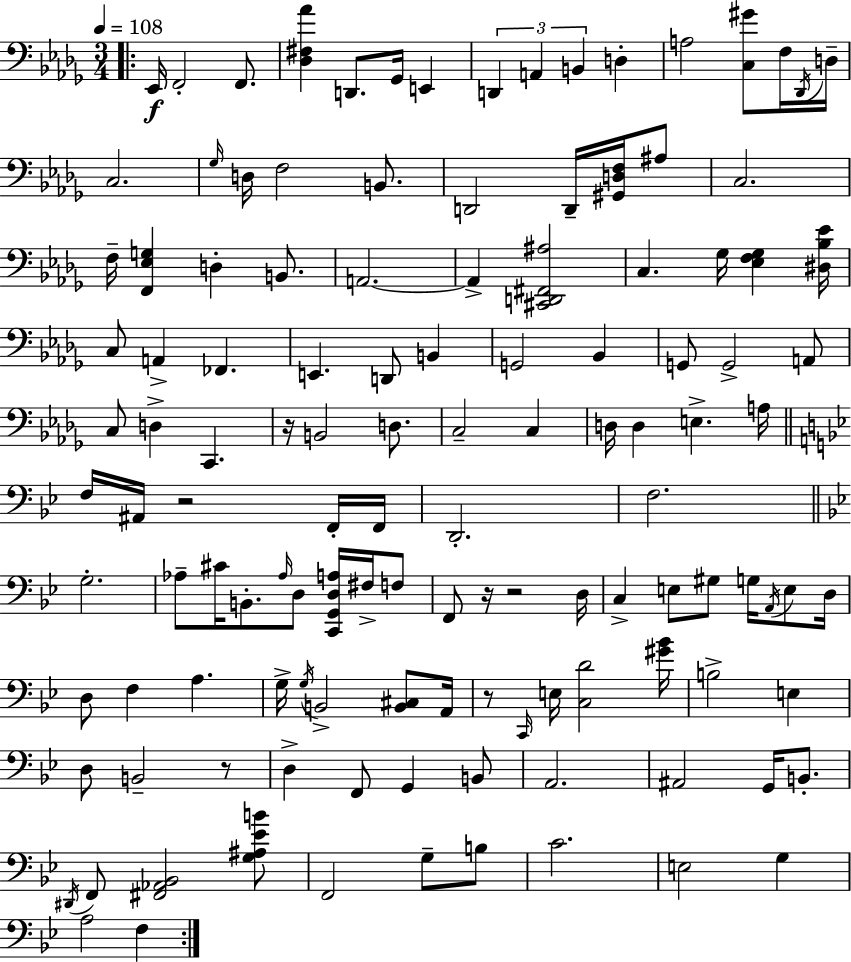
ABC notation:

X:1
T:
M:3/4
L:1/8
Q:1/4=108
K:Bbm clef=bass
|: !f!E,,/2 .F,,4 F,,3/2 | [D,^F,A]2 =D,,3/2 G,,/2 =E,,2 | (3=D,,2 =A,,2 =B,,2 .=D,2 | =A,4 [C,^G] F,/2 {/D,,/2} !tenuto!=D,/2 |
C,6 | {G,/2} =D,/2 F,4 =B,,3/2 | =D,,4 !tenuto!=D,,/2 [^G,,=D,F,]/2 ^A, | C,6 |
!tenuto!F,/2 [F,,E,=G,]2 .=D,2 =B,,3/2 | =A,,6- | !accent!=A,,2 [^C,,=D,,^F,,^A,]4 | C,3 G,/2 [E,F,G,]2 [^D,B,E]/2 |
C, !accent!=A,,2 _F,,3 | =E,,3 =D,, =B,,2 | =G,,4 B,,2 | =G,, !accent!=G,,4 =A,, |
C, !accent!=D,2 C,,3 | z/2 =B,,4 =D,3/2 | !tenuto!C,4 C,2 | =D,/2 =D,2 !accent!=E,3 =A,/2 ||
K:Gm clef=bass
F,/2 ^A,,/2 z4 .F,,/2 F,,/2 | .D,,6 | F,6 ||
K:Bb clef=bass
.G,6 | !tenuto!_A, ^C/2 .=B,,3/2 {_A,/2} D, [=C,,G,,D,=A,]/2 !accent!^F,/2 =F, | F,, z/2 z4 D,/2 | !accent!C,2 =E, ^G, =G,/2 {/A,,/2} =E, D,/2 |
D, F,2 A,3 | !accent!G,/2 {/G,/2} !accent!=B,,4 [=B,,^C,] A,,/2 | z {C,,/2} =E,/2 [C,D]4 [^GB]/2 | !accent!=B,4 =E,2 |
D, !tenuto!=B,,4 z | !accent!D,2 F,, G,,2 =B,, | A,,6 | ^A,,4 G,,/2 .=B,,3/2 |
{/^D,,/2} F,, [^F,,_A,,B,,]4 [G,^A,E=B] | F,,4 !tenuto!G, =B, | C6 | =E,4 G,2 |
A,4 F,2 :|